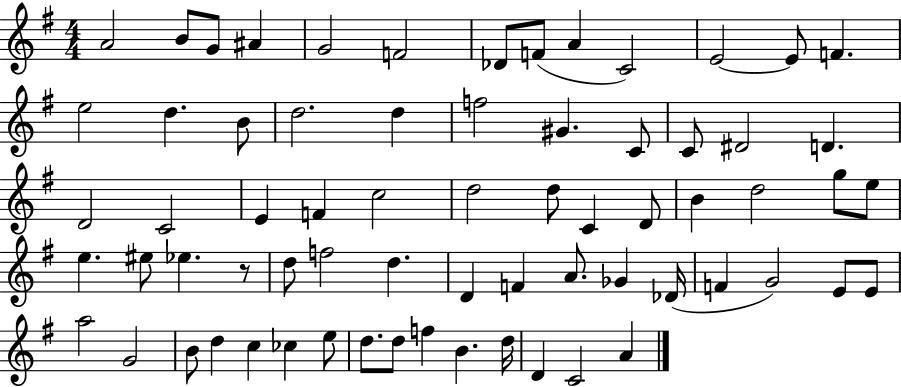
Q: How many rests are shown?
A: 1